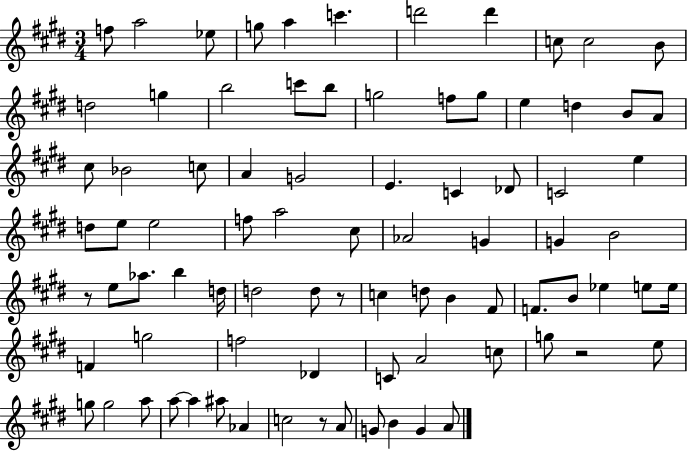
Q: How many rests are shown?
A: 4